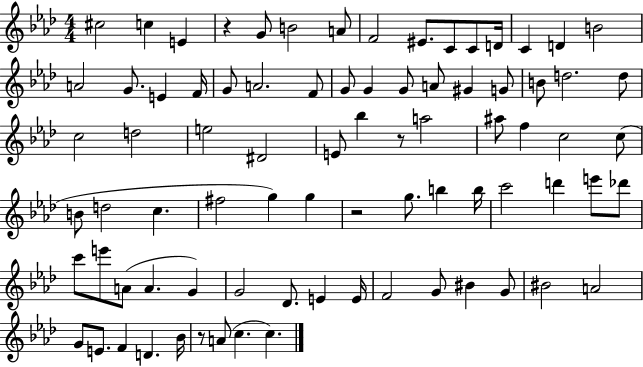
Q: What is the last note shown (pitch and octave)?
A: C5